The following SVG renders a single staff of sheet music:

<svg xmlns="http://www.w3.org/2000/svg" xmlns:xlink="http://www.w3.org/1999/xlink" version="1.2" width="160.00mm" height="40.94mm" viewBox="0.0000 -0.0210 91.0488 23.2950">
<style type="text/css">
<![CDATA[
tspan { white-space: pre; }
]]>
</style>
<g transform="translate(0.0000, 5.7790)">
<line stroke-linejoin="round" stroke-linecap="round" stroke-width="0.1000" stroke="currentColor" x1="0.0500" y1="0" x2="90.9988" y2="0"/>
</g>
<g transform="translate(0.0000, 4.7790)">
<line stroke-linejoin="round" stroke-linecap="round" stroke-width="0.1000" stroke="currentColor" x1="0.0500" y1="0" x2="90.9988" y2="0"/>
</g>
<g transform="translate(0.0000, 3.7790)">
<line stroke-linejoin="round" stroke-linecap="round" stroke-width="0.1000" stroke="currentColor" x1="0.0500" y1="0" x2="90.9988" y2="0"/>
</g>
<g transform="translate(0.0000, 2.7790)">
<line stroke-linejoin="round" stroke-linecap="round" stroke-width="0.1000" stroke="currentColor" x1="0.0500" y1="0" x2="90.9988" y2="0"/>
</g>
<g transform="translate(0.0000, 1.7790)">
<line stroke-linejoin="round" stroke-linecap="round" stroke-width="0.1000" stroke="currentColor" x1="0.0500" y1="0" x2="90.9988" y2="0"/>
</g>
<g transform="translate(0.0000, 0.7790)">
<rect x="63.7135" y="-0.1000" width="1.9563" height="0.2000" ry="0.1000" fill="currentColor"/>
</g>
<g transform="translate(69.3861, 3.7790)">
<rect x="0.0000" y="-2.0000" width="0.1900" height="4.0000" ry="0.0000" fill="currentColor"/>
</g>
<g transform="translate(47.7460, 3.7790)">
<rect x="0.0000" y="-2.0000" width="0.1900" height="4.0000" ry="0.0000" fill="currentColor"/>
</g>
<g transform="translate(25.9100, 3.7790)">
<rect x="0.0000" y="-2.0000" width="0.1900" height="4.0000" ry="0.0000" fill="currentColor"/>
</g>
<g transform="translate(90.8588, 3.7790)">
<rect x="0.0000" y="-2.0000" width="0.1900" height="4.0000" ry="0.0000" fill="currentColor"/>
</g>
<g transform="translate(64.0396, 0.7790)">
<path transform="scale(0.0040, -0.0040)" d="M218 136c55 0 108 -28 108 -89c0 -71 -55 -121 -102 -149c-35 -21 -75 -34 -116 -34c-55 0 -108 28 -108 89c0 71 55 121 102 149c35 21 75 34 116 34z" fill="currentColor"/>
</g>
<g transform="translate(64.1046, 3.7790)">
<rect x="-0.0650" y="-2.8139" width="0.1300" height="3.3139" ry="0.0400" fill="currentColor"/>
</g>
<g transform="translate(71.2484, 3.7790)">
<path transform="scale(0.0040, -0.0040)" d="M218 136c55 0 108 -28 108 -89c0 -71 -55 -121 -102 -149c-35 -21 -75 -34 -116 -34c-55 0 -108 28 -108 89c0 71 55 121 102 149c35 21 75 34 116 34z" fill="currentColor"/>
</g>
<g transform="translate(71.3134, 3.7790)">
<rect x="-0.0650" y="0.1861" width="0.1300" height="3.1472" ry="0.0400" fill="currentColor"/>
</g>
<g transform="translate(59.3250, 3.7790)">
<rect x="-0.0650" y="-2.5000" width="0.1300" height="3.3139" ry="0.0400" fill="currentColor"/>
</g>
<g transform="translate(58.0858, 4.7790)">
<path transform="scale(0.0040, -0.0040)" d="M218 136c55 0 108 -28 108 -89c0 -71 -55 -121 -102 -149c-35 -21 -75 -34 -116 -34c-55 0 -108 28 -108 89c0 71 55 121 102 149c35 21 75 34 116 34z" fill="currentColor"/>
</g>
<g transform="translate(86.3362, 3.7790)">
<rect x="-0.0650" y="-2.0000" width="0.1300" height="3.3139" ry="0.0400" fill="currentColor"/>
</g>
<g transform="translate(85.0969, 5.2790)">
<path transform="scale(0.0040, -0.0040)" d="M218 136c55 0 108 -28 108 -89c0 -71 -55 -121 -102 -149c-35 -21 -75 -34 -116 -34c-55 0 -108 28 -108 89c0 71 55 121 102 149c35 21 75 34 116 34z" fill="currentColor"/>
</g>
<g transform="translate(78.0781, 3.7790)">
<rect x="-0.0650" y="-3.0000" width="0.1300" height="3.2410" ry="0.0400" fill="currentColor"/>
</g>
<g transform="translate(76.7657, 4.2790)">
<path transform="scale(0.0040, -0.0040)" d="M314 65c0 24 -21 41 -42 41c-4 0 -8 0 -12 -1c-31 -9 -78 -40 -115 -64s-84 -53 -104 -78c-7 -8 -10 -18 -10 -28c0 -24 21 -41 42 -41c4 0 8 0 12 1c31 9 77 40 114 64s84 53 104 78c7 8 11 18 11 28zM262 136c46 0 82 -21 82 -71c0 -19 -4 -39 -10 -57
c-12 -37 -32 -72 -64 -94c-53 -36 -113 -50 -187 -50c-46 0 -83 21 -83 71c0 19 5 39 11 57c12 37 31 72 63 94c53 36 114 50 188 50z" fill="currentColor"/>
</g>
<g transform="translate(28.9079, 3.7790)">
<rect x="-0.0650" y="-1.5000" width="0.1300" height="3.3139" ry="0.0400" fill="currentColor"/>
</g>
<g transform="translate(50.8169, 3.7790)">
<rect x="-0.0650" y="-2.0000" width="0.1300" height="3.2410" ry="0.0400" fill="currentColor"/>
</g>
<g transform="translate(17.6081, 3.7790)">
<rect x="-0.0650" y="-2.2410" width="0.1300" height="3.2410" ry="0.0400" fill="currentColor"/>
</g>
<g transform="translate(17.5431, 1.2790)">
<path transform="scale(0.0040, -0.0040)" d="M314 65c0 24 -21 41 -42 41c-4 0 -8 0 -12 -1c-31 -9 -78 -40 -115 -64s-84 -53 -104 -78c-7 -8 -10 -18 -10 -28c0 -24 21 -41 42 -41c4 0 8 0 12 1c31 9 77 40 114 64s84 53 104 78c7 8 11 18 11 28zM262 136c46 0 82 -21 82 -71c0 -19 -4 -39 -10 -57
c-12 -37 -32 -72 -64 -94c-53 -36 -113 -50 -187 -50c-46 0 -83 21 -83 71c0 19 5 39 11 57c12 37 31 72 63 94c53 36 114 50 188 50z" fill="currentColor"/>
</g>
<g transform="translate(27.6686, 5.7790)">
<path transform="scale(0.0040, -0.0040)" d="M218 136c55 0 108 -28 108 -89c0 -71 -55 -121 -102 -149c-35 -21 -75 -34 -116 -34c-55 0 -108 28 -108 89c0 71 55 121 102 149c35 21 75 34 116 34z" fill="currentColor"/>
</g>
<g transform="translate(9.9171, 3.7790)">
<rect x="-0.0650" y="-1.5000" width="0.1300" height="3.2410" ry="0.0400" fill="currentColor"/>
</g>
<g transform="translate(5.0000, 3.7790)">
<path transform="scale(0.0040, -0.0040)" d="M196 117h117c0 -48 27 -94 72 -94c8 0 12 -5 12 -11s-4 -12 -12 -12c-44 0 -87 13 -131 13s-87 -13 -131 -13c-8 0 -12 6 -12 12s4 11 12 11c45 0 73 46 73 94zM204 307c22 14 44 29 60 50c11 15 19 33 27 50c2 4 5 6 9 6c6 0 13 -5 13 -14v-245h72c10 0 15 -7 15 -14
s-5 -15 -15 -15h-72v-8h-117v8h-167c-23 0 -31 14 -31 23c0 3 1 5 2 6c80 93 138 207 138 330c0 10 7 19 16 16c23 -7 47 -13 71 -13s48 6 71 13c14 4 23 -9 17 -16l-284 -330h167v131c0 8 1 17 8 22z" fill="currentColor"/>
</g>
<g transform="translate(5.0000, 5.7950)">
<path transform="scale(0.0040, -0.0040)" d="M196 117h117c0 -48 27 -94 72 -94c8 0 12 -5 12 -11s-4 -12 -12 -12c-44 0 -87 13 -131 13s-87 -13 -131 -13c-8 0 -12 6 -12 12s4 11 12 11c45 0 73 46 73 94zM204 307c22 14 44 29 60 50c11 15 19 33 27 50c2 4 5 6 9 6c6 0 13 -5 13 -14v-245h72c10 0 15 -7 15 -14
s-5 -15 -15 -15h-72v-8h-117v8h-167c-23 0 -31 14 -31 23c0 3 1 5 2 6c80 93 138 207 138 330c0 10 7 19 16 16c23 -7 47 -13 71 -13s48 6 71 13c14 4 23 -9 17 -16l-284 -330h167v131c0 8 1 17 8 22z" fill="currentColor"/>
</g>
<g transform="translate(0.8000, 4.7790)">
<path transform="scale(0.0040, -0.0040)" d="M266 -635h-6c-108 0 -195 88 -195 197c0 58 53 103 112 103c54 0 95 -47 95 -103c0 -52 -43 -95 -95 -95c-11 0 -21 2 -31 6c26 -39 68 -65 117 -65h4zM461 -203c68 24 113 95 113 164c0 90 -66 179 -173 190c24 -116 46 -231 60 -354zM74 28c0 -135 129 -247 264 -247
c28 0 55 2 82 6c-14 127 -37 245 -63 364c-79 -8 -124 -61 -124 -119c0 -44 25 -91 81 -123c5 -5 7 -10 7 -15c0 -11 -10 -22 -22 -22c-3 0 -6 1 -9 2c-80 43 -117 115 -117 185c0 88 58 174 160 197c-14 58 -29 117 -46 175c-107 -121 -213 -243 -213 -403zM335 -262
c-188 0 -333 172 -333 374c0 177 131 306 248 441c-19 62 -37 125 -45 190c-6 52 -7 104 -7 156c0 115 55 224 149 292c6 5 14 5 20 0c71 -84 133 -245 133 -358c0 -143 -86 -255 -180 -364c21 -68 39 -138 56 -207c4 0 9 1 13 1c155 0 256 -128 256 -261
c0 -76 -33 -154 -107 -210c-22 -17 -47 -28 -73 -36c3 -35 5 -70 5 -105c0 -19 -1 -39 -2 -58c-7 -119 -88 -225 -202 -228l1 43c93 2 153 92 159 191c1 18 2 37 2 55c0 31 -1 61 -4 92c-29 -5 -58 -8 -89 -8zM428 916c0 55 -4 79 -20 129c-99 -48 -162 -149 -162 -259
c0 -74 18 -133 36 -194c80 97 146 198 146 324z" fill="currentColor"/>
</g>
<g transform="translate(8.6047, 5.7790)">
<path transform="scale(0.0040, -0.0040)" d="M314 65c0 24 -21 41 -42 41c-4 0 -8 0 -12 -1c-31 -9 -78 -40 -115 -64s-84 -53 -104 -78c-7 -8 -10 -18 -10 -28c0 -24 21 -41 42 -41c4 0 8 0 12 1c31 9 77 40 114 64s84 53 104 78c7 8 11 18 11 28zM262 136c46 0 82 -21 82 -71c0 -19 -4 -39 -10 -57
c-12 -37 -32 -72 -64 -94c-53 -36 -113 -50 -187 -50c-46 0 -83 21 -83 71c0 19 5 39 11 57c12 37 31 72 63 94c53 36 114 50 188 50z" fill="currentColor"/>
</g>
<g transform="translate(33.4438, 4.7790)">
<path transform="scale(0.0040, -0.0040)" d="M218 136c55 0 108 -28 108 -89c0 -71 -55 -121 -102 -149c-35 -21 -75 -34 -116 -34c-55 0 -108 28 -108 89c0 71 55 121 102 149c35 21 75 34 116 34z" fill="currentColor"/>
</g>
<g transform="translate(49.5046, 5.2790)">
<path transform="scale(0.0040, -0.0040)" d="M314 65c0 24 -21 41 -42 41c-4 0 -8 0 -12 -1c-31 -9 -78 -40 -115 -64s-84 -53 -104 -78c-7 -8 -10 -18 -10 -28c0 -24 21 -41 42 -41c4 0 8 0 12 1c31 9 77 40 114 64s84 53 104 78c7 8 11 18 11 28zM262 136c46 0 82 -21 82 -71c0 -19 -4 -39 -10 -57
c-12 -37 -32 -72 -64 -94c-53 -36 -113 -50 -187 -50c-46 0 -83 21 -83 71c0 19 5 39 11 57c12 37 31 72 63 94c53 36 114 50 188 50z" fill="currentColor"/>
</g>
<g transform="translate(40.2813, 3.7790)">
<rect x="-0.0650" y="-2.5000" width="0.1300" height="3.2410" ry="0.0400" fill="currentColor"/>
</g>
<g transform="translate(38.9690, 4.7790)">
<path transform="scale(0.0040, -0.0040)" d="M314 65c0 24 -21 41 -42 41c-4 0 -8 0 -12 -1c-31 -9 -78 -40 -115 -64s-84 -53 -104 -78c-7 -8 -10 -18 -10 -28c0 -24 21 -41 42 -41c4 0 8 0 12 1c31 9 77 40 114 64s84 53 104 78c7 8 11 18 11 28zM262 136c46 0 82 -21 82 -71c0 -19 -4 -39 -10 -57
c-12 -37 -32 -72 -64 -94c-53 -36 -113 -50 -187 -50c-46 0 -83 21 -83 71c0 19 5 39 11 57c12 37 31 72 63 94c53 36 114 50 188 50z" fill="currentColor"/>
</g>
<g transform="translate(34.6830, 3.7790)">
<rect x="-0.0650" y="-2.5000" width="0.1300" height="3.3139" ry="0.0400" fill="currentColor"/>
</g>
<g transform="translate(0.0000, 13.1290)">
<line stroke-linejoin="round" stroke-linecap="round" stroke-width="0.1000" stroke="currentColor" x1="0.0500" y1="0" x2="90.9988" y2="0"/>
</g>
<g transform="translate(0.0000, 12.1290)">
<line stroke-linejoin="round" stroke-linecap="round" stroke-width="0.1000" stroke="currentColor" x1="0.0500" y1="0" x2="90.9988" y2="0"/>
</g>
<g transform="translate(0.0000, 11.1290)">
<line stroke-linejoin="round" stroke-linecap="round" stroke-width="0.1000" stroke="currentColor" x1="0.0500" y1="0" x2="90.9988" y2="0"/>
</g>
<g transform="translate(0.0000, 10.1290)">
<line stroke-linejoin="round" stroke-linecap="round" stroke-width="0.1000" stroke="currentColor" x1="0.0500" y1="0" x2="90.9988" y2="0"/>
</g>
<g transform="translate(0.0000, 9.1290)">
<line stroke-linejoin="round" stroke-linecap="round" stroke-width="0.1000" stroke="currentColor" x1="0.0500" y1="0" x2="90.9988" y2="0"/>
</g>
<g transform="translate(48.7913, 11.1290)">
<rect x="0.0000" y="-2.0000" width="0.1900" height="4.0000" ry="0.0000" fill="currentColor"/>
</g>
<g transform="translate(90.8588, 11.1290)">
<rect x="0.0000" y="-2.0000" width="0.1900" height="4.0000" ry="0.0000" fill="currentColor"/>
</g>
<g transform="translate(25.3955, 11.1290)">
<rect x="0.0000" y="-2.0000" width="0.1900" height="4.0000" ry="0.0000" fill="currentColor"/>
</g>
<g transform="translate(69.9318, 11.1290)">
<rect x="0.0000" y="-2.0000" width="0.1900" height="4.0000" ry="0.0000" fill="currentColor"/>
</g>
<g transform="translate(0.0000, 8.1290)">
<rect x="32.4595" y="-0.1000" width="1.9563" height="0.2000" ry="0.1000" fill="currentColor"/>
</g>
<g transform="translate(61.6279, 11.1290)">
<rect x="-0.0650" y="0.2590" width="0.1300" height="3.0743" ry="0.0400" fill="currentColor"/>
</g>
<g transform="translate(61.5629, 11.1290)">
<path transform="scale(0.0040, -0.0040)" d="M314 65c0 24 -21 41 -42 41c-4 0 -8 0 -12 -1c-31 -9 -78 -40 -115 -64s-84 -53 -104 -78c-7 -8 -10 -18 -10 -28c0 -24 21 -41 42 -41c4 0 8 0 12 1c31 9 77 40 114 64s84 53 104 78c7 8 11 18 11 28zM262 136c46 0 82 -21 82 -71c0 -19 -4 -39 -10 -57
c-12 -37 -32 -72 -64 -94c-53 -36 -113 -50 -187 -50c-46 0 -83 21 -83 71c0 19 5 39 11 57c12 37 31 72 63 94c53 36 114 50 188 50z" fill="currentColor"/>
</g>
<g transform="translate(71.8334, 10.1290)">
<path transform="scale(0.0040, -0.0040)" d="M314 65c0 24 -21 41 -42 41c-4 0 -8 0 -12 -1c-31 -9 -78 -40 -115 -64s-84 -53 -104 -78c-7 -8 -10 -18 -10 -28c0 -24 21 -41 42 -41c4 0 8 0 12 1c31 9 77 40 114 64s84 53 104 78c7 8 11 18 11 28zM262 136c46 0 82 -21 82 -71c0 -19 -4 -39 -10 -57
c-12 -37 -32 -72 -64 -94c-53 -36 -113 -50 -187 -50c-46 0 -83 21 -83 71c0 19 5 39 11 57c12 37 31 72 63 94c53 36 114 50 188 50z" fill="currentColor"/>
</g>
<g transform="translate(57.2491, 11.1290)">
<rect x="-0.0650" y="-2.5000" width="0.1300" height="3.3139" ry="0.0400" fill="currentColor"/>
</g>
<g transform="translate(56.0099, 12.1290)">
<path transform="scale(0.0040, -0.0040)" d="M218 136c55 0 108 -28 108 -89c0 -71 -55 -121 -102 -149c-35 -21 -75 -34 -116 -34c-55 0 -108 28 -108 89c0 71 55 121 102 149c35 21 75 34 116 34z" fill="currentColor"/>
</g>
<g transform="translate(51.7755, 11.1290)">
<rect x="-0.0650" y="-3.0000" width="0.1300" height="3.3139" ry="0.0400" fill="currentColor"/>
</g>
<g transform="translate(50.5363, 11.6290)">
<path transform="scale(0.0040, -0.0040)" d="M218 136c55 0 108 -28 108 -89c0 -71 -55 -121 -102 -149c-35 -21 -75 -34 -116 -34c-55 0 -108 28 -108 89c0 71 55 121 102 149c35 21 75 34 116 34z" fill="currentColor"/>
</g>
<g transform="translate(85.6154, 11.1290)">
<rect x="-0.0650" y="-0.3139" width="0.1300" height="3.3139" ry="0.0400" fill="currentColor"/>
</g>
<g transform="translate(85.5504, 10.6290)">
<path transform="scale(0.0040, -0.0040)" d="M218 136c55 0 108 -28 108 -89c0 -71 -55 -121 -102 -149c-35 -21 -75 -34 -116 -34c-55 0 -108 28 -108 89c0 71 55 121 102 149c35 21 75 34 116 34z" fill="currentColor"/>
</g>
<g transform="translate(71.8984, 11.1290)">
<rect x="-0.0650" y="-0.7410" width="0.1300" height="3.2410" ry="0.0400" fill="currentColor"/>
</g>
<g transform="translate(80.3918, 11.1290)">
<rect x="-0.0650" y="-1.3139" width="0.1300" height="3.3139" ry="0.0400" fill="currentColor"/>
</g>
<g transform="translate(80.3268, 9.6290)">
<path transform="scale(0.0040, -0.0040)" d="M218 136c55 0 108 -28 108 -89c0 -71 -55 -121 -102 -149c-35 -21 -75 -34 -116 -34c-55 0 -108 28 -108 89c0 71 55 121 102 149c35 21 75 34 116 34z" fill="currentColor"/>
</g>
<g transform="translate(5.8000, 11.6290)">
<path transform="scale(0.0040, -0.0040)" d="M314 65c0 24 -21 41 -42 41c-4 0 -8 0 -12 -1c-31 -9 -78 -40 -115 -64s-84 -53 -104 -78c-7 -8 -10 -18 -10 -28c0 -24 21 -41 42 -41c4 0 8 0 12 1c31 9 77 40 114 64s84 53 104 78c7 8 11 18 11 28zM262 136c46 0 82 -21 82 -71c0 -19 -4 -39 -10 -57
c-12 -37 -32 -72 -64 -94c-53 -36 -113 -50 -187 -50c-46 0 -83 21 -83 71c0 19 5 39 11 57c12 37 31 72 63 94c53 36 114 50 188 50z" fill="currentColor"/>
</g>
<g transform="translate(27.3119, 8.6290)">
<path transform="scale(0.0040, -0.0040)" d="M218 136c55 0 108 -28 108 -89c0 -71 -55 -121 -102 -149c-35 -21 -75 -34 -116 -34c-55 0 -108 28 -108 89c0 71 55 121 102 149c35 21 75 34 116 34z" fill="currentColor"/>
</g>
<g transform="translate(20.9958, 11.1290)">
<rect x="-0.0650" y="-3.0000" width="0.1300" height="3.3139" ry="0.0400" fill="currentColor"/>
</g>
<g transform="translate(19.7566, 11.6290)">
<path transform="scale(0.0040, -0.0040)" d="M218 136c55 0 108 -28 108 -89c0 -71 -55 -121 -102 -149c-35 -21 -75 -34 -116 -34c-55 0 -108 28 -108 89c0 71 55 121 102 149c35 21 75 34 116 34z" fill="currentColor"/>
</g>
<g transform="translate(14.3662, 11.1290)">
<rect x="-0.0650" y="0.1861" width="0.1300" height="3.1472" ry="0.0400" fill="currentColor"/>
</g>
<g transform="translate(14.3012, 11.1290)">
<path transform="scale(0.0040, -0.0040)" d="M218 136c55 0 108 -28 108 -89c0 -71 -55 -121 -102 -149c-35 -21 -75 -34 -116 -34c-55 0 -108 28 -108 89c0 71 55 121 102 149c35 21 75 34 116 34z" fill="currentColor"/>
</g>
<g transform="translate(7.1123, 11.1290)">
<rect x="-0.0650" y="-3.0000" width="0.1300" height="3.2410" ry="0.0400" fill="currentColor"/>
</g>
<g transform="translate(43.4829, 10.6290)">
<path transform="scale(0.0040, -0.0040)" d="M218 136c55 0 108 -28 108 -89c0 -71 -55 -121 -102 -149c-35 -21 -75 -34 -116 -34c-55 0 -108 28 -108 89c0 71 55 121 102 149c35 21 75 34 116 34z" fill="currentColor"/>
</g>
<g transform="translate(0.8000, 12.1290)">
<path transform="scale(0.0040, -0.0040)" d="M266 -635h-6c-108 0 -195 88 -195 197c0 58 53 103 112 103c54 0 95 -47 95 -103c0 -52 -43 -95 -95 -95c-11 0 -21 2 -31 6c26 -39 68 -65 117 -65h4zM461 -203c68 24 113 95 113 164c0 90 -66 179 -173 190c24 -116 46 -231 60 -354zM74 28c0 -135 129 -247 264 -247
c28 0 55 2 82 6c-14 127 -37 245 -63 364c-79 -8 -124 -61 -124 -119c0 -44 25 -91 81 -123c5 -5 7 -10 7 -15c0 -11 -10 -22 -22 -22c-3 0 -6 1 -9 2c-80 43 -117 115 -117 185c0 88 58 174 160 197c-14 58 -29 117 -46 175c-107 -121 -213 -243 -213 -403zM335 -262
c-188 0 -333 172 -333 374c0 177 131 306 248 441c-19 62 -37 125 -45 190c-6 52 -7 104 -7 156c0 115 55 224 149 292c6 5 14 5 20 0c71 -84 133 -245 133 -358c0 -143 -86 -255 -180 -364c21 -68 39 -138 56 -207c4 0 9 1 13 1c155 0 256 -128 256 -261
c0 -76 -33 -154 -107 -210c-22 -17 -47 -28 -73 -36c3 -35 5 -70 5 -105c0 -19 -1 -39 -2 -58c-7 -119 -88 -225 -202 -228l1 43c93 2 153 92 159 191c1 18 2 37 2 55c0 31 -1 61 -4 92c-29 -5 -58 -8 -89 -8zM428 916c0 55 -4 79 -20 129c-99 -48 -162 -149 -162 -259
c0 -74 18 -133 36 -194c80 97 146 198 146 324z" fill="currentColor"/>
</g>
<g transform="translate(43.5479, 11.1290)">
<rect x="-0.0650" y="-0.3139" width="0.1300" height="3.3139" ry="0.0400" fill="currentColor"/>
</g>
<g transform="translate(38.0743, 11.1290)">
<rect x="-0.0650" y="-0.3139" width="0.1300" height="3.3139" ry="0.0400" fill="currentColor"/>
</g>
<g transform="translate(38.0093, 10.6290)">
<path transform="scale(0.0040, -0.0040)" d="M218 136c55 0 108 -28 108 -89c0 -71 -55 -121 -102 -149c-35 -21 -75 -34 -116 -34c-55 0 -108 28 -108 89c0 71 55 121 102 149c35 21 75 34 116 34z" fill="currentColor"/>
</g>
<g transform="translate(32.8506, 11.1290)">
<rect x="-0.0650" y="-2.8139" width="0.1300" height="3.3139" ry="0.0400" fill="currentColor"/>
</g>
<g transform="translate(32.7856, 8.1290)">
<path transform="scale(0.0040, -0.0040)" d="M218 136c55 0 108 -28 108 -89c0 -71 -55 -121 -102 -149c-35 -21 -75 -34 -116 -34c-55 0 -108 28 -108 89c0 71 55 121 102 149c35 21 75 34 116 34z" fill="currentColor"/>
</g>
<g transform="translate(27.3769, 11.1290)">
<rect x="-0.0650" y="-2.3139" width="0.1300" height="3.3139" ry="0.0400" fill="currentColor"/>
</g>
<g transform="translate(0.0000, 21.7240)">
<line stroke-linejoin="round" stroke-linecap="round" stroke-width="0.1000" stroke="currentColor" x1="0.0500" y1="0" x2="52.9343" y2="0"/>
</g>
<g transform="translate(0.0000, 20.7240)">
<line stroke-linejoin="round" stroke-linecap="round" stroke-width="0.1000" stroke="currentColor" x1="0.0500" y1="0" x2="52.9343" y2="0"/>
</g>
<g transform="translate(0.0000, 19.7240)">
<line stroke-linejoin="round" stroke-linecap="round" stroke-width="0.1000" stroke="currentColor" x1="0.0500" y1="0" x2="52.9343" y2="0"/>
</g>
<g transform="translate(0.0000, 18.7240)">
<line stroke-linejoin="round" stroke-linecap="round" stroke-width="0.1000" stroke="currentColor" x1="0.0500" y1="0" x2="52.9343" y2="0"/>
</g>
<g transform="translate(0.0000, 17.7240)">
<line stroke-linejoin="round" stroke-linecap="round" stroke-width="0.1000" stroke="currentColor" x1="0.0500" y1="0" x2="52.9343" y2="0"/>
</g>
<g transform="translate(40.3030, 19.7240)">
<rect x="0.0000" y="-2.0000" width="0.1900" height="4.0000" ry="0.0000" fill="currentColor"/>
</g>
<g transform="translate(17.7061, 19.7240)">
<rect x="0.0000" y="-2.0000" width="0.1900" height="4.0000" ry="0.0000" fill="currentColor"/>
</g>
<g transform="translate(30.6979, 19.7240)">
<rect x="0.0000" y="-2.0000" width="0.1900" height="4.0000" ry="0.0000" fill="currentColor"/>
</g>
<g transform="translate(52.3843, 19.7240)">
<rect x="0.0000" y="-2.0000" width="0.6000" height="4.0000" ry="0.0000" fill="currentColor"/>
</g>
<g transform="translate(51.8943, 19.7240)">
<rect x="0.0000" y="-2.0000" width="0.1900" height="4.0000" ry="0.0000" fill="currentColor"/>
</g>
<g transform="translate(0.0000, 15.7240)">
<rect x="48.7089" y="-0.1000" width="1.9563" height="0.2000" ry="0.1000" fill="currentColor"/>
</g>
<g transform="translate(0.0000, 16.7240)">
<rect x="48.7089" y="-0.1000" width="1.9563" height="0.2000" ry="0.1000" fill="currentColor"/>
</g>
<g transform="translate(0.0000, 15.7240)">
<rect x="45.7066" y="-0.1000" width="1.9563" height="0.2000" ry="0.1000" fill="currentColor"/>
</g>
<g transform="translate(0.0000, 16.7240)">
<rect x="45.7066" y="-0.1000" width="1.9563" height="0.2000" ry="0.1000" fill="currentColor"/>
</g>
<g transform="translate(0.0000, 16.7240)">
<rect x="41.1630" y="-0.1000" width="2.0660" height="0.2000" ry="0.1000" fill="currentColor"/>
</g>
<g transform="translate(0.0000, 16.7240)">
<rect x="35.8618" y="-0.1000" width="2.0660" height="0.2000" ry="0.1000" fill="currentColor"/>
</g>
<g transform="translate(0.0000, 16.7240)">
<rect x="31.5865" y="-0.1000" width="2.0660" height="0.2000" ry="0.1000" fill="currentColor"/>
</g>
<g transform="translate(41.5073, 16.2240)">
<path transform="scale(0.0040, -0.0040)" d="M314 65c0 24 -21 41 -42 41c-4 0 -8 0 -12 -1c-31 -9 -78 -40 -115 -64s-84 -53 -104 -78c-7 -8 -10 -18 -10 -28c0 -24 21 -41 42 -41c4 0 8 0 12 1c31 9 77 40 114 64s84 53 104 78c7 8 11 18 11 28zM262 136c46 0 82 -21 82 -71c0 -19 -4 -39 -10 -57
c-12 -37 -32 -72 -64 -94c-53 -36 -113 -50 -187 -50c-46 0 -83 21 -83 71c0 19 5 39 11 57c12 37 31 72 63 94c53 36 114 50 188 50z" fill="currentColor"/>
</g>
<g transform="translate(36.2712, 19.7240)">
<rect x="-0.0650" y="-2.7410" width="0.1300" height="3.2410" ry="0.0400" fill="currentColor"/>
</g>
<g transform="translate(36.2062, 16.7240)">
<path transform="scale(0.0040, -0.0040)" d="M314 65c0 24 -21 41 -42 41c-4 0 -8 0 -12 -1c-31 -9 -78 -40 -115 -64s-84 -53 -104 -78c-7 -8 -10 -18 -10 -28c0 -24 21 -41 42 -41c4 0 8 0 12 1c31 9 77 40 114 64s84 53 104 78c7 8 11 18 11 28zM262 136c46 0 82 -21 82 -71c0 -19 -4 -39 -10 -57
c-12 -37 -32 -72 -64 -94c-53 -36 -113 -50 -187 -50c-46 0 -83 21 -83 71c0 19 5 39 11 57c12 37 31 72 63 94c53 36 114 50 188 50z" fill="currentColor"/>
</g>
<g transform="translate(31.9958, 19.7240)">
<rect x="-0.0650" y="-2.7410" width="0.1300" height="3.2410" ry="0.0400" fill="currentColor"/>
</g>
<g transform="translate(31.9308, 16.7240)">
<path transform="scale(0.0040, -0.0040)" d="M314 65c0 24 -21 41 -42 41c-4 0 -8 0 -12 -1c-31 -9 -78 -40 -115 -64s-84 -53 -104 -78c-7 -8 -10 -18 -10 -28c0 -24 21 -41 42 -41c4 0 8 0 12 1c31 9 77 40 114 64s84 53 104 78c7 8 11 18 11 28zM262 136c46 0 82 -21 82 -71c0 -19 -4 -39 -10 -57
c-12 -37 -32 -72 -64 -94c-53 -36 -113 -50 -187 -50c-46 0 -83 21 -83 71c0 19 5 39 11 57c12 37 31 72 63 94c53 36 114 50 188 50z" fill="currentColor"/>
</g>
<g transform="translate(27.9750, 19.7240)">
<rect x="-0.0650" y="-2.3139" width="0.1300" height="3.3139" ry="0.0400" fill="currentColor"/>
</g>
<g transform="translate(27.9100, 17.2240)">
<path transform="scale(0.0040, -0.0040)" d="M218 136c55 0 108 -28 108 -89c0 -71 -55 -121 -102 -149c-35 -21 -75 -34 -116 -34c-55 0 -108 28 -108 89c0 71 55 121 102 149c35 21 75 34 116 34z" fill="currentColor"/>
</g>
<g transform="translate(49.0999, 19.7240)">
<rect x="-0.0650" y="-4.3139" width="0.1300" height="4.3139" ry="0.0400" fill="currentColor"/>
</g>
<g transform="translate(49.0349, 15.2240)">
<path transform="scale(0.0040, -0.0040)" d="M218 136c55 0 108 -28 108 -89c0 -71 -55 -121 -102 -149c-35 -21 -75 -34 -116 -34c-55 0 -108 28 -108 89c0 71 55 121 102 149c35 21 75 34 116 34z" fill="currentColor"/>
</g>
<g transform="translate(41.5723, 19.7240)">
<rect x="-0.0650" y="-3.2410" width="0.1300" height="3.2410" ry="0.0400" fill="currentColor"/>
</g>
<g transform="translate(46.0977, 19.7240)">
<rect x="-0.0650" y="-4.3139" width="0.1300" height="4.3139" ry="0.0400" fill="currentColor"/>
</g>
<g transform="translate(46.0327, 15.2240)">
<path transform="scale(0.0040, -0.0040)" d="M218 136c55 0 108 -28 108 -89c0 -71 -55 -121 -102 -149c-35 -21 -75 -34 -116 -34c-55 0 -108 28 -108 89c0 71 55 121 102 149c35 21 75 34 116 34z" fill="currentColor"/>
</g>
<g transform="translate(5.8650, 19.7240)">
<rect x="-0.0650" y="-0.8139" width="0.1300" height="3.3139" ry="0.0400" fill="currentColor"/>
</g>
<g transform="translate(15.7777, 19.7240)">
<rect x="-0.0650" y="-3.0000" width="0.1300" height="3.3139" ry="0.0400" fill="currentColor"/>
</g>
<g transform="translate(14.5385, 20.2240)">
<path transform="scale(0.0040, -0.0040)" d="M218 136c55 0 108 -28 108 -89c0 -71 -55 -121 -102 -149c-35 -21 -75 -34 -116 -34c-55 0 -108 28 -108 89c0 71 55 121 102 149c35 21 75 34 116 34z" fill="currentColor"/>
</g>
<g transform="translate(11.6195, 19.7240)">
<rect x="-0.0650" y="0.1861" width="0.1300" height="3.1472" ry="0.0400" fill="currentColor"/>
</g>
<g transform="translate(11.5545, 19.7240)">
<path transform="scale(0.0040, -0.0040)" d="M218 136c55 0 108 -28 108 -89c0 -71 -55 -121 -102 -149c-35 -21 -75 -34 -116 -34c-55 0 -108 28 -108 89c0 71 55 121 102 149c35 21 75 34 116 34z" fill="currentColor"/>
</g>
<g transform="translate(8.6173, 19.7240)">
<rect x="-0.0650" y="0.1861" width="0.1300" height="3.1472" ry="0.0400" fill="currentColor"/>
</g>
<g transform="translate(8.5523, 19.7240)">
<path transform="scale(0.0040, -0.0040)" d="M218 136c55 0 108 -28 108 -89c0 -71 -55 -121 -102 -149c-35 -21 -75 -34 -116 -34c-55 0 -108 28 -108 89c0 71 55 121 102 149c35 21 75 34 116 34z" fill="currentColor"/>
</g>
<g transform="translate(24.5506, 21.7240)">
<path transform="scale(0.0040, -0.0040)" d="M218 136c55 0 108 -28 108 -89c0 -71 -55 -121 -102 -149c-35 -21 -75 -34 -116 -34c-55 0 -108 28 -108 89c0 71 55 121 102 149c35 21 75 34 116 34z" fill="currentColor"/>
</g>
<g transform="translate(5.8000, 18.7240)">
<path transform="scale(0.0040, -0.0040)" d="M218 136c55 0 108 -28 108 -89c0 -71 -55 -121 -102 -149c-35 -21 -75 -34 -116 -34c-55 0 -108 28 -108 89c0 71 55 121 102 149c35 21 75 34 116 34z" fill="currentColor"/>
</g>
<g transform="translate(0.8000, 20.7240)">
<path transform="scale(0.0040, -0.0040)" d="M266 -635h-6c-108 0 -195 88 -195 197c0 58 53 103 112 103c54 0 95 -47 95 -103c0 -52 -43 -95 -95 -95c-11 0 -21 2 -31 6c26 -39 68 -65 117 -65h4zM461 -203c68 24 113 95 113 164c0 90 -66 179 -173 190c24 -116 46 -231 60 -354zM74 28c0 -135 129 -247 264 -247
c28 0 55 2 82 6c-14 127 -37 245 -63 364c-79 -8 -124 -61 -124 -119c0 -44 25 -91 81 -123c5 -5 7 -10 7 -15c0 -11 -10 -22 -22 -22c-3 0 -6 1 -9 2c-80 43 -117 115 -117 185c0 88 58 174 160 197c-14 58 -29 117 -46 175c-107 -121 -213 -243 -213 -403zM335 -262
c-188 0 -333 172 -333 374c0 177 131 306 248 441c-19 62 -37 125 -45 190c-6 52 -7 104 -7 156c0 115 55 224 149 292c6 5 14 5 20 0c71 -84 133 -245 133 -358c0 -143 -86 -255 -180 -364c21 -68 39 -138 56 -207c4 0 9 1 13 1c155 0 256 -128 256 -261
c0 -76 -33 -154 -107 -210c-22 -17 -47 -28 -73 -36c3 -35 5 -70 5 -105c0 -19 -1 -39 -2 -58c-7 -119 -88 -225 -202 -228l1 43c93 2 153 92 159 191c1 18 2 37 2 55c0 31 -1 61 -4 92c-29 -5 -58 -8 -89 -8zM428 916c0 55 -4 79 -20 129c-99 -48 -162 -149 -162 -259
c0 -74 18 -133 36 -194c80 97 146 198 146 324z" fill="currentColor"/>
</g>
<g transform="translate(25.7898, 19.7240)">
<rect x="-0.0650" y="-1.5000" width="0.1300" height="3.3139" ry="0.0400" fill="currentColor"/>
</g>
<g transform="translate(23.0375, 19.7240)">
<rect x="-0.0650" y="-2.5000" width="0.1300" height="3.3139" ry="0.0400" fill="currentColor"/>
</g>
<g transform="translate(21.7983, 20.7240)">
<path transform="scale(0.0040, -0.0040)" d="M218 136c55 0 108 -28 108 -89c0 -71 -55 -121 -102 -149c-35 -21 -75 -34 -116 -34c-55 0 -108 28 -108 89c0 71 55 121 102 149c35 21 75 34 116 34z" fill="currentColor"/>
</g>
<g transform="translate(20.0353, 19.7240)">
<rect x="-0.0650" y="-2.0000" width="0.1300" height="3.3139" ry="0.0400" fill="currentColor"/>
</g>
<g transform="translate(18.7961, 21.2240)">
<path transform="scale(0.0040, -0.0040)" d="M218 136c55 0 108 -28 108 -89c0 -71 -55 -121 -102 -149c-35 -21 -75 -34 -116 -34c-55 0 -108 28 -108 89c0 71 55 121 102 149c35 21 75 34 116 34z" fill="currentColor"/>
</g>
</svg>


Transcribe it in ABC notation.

X:1
T:
M:4/4
L:1/8
K:C
E4 g4 | E2 G2 G4 | F4 G2 a2 | B2 A4 F2 |
A4 B2 A2 | g2 a2 c2 c2 | A2 G2 B4 | d4 e2 c2 |
d2 B2 B2 A2 | F2 G2 E2 g2 | a4 a4 | b4 d'2 d'2 |]